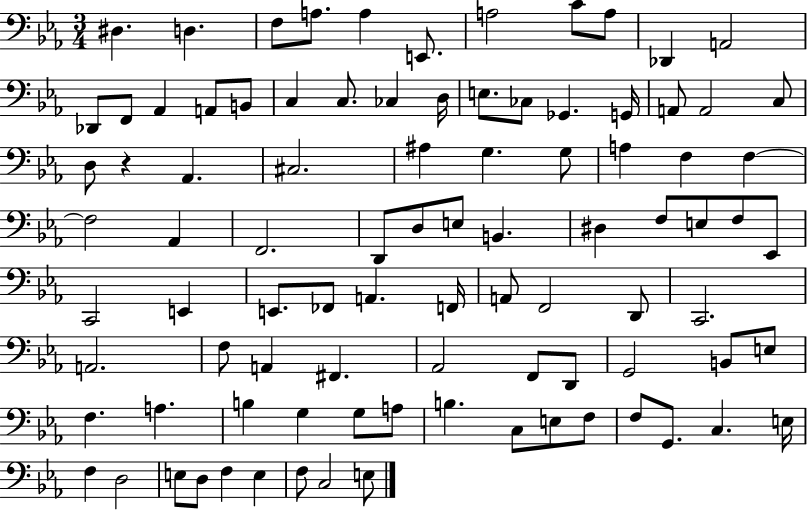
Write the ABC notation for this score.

X:1
T:
M:3/4
L:1/8
K:Eb clef=bass
^D,3 =D,3 | F, =A,3/2 =A,2 =E,,3/2 | =A,4 C =A, | _D,,2 =A,,4 |
_D,, F,, A,,2 =A,, =B,, | C,2 C,3/2 _C,2 D,/2 | =E,3/2 _C, _G,,3 =G,,/2 | =A,, =A,,4 C, |
D, z2 A,,3 | ^C,6 | ^A,2 G,3 G, | =A,2 F,2 F,2- |
F,4 A,,2 | F,,6 | D,, D, =E, =B,,3 | ^D,2 F, =E, F, _E,, |
C,,4 =E,,2 | =E,,3/2 _F,, =A,,3 =F,,/2 | =A,, F,,4 D,, | C,,6 |
=A,,6 | F, =A,,2 ^F,,3 | A,,4 F,, D,, | G,,4 =B,, =E, |
F,3 =A,3 | =B,2 G,2 G, =A, | =B,3 C, =E, F, | F, G,,3/2 C,3 =E,/2 |
F,2 D,4 | =E, D, F,2 =E,2 | F, C,4 =E, |]